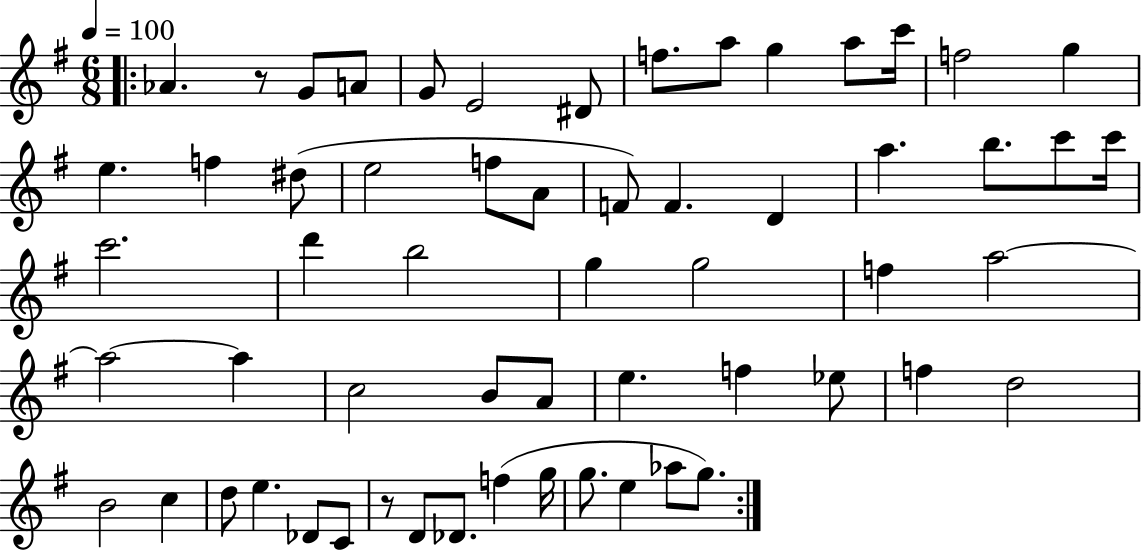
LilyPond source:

{
  \clef treble
  \numericTimeSignature
  \time 6/8
  \key g \major
  \tempo 4 = 100
  \repeat volta 2 { \bar ".|:" aes'4. r8 g'8 a'8 | g'8 e'2 dis'8 | f''8. a''8 g''4 a''8 c'''16 | f''2 g''4 | \break e''4. f''4 dis''8( | e''2 f''8 a'8 | f'8) f'4. d'4 | a''4. b''8. c'''8 c'''16 | \break c'''2. | d'''4 b''2 | g''4 g''2 | f''4 a''2~ | \break a''2~ a''4 | c''2 b'8 a'8 | e''4. f''4 ees''8 | f''4 d''2 | \break b'2 c''4 | d''8 e''4. des'8 c'8 | r8 d'8 des'8. f''4( g''16 | g''8. e''4 aes''8 g''8.) | \break }
}